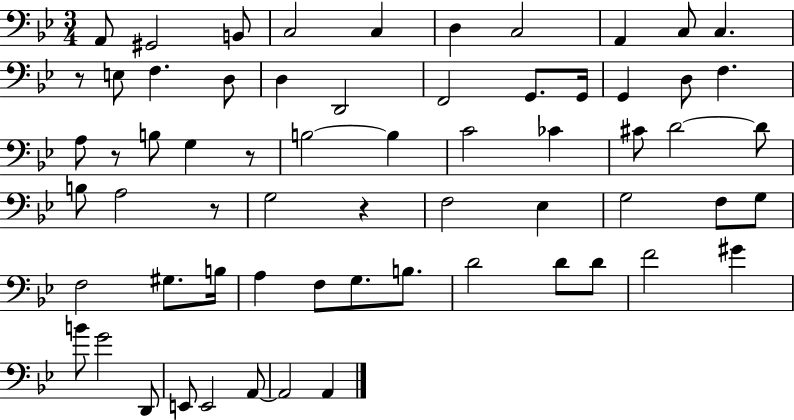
{
  \clef bass
  \numericTimeSignature
  \time 3/4
  \key bes \major
  a,8 gis,2 b,8 | c2 c4 | d4 c2 | a,4 c8 c4. | \break r8 e8 f4. d8 | d4 d,2 | f,2 g,8. g,16 | g,4 d8 f4. | \break a8 r8 b8 g4 r8 | b2~ b4 | c'2 ces'4 | cis'8 d'2~ d'8 | \break b8 a2 r8 | g2 r4 | f2 ees4 | g2 f8 g8 | \break f2 gis8. b16 | a4 f8 g8. b8. | d'2 d'8 d'8 | f'2 gis'4 | \break b'8 g'2 d,8 | e,8 e,2 a,8~ | a,2 a,4 | \bar "|."
}